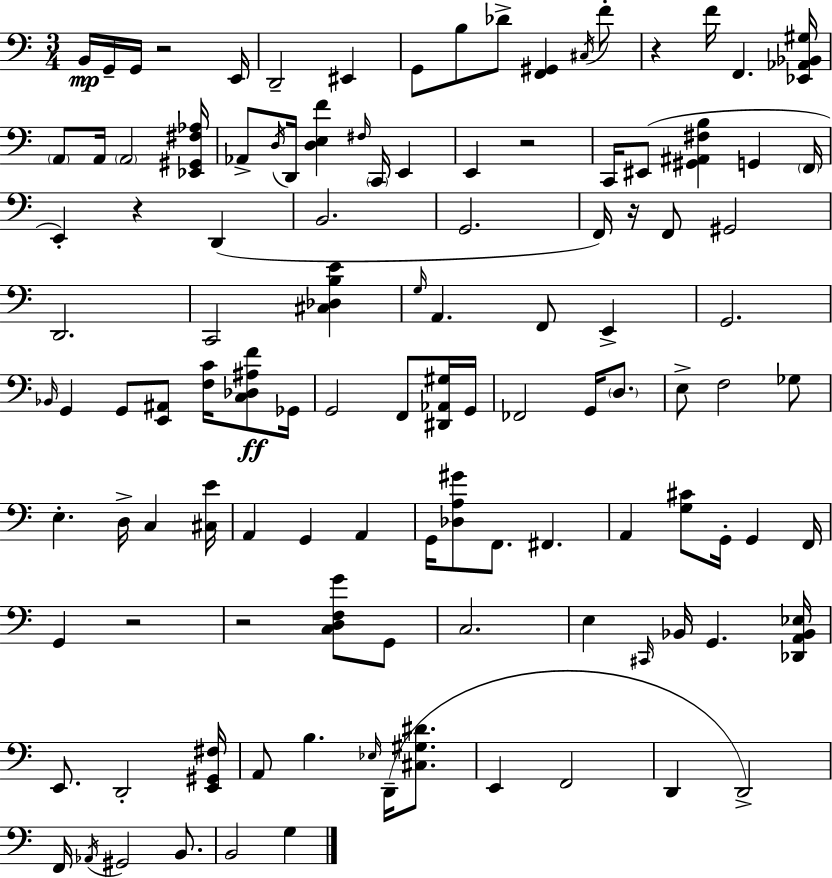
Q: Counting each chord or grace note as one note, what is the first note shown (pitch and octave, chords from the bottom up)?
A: B2